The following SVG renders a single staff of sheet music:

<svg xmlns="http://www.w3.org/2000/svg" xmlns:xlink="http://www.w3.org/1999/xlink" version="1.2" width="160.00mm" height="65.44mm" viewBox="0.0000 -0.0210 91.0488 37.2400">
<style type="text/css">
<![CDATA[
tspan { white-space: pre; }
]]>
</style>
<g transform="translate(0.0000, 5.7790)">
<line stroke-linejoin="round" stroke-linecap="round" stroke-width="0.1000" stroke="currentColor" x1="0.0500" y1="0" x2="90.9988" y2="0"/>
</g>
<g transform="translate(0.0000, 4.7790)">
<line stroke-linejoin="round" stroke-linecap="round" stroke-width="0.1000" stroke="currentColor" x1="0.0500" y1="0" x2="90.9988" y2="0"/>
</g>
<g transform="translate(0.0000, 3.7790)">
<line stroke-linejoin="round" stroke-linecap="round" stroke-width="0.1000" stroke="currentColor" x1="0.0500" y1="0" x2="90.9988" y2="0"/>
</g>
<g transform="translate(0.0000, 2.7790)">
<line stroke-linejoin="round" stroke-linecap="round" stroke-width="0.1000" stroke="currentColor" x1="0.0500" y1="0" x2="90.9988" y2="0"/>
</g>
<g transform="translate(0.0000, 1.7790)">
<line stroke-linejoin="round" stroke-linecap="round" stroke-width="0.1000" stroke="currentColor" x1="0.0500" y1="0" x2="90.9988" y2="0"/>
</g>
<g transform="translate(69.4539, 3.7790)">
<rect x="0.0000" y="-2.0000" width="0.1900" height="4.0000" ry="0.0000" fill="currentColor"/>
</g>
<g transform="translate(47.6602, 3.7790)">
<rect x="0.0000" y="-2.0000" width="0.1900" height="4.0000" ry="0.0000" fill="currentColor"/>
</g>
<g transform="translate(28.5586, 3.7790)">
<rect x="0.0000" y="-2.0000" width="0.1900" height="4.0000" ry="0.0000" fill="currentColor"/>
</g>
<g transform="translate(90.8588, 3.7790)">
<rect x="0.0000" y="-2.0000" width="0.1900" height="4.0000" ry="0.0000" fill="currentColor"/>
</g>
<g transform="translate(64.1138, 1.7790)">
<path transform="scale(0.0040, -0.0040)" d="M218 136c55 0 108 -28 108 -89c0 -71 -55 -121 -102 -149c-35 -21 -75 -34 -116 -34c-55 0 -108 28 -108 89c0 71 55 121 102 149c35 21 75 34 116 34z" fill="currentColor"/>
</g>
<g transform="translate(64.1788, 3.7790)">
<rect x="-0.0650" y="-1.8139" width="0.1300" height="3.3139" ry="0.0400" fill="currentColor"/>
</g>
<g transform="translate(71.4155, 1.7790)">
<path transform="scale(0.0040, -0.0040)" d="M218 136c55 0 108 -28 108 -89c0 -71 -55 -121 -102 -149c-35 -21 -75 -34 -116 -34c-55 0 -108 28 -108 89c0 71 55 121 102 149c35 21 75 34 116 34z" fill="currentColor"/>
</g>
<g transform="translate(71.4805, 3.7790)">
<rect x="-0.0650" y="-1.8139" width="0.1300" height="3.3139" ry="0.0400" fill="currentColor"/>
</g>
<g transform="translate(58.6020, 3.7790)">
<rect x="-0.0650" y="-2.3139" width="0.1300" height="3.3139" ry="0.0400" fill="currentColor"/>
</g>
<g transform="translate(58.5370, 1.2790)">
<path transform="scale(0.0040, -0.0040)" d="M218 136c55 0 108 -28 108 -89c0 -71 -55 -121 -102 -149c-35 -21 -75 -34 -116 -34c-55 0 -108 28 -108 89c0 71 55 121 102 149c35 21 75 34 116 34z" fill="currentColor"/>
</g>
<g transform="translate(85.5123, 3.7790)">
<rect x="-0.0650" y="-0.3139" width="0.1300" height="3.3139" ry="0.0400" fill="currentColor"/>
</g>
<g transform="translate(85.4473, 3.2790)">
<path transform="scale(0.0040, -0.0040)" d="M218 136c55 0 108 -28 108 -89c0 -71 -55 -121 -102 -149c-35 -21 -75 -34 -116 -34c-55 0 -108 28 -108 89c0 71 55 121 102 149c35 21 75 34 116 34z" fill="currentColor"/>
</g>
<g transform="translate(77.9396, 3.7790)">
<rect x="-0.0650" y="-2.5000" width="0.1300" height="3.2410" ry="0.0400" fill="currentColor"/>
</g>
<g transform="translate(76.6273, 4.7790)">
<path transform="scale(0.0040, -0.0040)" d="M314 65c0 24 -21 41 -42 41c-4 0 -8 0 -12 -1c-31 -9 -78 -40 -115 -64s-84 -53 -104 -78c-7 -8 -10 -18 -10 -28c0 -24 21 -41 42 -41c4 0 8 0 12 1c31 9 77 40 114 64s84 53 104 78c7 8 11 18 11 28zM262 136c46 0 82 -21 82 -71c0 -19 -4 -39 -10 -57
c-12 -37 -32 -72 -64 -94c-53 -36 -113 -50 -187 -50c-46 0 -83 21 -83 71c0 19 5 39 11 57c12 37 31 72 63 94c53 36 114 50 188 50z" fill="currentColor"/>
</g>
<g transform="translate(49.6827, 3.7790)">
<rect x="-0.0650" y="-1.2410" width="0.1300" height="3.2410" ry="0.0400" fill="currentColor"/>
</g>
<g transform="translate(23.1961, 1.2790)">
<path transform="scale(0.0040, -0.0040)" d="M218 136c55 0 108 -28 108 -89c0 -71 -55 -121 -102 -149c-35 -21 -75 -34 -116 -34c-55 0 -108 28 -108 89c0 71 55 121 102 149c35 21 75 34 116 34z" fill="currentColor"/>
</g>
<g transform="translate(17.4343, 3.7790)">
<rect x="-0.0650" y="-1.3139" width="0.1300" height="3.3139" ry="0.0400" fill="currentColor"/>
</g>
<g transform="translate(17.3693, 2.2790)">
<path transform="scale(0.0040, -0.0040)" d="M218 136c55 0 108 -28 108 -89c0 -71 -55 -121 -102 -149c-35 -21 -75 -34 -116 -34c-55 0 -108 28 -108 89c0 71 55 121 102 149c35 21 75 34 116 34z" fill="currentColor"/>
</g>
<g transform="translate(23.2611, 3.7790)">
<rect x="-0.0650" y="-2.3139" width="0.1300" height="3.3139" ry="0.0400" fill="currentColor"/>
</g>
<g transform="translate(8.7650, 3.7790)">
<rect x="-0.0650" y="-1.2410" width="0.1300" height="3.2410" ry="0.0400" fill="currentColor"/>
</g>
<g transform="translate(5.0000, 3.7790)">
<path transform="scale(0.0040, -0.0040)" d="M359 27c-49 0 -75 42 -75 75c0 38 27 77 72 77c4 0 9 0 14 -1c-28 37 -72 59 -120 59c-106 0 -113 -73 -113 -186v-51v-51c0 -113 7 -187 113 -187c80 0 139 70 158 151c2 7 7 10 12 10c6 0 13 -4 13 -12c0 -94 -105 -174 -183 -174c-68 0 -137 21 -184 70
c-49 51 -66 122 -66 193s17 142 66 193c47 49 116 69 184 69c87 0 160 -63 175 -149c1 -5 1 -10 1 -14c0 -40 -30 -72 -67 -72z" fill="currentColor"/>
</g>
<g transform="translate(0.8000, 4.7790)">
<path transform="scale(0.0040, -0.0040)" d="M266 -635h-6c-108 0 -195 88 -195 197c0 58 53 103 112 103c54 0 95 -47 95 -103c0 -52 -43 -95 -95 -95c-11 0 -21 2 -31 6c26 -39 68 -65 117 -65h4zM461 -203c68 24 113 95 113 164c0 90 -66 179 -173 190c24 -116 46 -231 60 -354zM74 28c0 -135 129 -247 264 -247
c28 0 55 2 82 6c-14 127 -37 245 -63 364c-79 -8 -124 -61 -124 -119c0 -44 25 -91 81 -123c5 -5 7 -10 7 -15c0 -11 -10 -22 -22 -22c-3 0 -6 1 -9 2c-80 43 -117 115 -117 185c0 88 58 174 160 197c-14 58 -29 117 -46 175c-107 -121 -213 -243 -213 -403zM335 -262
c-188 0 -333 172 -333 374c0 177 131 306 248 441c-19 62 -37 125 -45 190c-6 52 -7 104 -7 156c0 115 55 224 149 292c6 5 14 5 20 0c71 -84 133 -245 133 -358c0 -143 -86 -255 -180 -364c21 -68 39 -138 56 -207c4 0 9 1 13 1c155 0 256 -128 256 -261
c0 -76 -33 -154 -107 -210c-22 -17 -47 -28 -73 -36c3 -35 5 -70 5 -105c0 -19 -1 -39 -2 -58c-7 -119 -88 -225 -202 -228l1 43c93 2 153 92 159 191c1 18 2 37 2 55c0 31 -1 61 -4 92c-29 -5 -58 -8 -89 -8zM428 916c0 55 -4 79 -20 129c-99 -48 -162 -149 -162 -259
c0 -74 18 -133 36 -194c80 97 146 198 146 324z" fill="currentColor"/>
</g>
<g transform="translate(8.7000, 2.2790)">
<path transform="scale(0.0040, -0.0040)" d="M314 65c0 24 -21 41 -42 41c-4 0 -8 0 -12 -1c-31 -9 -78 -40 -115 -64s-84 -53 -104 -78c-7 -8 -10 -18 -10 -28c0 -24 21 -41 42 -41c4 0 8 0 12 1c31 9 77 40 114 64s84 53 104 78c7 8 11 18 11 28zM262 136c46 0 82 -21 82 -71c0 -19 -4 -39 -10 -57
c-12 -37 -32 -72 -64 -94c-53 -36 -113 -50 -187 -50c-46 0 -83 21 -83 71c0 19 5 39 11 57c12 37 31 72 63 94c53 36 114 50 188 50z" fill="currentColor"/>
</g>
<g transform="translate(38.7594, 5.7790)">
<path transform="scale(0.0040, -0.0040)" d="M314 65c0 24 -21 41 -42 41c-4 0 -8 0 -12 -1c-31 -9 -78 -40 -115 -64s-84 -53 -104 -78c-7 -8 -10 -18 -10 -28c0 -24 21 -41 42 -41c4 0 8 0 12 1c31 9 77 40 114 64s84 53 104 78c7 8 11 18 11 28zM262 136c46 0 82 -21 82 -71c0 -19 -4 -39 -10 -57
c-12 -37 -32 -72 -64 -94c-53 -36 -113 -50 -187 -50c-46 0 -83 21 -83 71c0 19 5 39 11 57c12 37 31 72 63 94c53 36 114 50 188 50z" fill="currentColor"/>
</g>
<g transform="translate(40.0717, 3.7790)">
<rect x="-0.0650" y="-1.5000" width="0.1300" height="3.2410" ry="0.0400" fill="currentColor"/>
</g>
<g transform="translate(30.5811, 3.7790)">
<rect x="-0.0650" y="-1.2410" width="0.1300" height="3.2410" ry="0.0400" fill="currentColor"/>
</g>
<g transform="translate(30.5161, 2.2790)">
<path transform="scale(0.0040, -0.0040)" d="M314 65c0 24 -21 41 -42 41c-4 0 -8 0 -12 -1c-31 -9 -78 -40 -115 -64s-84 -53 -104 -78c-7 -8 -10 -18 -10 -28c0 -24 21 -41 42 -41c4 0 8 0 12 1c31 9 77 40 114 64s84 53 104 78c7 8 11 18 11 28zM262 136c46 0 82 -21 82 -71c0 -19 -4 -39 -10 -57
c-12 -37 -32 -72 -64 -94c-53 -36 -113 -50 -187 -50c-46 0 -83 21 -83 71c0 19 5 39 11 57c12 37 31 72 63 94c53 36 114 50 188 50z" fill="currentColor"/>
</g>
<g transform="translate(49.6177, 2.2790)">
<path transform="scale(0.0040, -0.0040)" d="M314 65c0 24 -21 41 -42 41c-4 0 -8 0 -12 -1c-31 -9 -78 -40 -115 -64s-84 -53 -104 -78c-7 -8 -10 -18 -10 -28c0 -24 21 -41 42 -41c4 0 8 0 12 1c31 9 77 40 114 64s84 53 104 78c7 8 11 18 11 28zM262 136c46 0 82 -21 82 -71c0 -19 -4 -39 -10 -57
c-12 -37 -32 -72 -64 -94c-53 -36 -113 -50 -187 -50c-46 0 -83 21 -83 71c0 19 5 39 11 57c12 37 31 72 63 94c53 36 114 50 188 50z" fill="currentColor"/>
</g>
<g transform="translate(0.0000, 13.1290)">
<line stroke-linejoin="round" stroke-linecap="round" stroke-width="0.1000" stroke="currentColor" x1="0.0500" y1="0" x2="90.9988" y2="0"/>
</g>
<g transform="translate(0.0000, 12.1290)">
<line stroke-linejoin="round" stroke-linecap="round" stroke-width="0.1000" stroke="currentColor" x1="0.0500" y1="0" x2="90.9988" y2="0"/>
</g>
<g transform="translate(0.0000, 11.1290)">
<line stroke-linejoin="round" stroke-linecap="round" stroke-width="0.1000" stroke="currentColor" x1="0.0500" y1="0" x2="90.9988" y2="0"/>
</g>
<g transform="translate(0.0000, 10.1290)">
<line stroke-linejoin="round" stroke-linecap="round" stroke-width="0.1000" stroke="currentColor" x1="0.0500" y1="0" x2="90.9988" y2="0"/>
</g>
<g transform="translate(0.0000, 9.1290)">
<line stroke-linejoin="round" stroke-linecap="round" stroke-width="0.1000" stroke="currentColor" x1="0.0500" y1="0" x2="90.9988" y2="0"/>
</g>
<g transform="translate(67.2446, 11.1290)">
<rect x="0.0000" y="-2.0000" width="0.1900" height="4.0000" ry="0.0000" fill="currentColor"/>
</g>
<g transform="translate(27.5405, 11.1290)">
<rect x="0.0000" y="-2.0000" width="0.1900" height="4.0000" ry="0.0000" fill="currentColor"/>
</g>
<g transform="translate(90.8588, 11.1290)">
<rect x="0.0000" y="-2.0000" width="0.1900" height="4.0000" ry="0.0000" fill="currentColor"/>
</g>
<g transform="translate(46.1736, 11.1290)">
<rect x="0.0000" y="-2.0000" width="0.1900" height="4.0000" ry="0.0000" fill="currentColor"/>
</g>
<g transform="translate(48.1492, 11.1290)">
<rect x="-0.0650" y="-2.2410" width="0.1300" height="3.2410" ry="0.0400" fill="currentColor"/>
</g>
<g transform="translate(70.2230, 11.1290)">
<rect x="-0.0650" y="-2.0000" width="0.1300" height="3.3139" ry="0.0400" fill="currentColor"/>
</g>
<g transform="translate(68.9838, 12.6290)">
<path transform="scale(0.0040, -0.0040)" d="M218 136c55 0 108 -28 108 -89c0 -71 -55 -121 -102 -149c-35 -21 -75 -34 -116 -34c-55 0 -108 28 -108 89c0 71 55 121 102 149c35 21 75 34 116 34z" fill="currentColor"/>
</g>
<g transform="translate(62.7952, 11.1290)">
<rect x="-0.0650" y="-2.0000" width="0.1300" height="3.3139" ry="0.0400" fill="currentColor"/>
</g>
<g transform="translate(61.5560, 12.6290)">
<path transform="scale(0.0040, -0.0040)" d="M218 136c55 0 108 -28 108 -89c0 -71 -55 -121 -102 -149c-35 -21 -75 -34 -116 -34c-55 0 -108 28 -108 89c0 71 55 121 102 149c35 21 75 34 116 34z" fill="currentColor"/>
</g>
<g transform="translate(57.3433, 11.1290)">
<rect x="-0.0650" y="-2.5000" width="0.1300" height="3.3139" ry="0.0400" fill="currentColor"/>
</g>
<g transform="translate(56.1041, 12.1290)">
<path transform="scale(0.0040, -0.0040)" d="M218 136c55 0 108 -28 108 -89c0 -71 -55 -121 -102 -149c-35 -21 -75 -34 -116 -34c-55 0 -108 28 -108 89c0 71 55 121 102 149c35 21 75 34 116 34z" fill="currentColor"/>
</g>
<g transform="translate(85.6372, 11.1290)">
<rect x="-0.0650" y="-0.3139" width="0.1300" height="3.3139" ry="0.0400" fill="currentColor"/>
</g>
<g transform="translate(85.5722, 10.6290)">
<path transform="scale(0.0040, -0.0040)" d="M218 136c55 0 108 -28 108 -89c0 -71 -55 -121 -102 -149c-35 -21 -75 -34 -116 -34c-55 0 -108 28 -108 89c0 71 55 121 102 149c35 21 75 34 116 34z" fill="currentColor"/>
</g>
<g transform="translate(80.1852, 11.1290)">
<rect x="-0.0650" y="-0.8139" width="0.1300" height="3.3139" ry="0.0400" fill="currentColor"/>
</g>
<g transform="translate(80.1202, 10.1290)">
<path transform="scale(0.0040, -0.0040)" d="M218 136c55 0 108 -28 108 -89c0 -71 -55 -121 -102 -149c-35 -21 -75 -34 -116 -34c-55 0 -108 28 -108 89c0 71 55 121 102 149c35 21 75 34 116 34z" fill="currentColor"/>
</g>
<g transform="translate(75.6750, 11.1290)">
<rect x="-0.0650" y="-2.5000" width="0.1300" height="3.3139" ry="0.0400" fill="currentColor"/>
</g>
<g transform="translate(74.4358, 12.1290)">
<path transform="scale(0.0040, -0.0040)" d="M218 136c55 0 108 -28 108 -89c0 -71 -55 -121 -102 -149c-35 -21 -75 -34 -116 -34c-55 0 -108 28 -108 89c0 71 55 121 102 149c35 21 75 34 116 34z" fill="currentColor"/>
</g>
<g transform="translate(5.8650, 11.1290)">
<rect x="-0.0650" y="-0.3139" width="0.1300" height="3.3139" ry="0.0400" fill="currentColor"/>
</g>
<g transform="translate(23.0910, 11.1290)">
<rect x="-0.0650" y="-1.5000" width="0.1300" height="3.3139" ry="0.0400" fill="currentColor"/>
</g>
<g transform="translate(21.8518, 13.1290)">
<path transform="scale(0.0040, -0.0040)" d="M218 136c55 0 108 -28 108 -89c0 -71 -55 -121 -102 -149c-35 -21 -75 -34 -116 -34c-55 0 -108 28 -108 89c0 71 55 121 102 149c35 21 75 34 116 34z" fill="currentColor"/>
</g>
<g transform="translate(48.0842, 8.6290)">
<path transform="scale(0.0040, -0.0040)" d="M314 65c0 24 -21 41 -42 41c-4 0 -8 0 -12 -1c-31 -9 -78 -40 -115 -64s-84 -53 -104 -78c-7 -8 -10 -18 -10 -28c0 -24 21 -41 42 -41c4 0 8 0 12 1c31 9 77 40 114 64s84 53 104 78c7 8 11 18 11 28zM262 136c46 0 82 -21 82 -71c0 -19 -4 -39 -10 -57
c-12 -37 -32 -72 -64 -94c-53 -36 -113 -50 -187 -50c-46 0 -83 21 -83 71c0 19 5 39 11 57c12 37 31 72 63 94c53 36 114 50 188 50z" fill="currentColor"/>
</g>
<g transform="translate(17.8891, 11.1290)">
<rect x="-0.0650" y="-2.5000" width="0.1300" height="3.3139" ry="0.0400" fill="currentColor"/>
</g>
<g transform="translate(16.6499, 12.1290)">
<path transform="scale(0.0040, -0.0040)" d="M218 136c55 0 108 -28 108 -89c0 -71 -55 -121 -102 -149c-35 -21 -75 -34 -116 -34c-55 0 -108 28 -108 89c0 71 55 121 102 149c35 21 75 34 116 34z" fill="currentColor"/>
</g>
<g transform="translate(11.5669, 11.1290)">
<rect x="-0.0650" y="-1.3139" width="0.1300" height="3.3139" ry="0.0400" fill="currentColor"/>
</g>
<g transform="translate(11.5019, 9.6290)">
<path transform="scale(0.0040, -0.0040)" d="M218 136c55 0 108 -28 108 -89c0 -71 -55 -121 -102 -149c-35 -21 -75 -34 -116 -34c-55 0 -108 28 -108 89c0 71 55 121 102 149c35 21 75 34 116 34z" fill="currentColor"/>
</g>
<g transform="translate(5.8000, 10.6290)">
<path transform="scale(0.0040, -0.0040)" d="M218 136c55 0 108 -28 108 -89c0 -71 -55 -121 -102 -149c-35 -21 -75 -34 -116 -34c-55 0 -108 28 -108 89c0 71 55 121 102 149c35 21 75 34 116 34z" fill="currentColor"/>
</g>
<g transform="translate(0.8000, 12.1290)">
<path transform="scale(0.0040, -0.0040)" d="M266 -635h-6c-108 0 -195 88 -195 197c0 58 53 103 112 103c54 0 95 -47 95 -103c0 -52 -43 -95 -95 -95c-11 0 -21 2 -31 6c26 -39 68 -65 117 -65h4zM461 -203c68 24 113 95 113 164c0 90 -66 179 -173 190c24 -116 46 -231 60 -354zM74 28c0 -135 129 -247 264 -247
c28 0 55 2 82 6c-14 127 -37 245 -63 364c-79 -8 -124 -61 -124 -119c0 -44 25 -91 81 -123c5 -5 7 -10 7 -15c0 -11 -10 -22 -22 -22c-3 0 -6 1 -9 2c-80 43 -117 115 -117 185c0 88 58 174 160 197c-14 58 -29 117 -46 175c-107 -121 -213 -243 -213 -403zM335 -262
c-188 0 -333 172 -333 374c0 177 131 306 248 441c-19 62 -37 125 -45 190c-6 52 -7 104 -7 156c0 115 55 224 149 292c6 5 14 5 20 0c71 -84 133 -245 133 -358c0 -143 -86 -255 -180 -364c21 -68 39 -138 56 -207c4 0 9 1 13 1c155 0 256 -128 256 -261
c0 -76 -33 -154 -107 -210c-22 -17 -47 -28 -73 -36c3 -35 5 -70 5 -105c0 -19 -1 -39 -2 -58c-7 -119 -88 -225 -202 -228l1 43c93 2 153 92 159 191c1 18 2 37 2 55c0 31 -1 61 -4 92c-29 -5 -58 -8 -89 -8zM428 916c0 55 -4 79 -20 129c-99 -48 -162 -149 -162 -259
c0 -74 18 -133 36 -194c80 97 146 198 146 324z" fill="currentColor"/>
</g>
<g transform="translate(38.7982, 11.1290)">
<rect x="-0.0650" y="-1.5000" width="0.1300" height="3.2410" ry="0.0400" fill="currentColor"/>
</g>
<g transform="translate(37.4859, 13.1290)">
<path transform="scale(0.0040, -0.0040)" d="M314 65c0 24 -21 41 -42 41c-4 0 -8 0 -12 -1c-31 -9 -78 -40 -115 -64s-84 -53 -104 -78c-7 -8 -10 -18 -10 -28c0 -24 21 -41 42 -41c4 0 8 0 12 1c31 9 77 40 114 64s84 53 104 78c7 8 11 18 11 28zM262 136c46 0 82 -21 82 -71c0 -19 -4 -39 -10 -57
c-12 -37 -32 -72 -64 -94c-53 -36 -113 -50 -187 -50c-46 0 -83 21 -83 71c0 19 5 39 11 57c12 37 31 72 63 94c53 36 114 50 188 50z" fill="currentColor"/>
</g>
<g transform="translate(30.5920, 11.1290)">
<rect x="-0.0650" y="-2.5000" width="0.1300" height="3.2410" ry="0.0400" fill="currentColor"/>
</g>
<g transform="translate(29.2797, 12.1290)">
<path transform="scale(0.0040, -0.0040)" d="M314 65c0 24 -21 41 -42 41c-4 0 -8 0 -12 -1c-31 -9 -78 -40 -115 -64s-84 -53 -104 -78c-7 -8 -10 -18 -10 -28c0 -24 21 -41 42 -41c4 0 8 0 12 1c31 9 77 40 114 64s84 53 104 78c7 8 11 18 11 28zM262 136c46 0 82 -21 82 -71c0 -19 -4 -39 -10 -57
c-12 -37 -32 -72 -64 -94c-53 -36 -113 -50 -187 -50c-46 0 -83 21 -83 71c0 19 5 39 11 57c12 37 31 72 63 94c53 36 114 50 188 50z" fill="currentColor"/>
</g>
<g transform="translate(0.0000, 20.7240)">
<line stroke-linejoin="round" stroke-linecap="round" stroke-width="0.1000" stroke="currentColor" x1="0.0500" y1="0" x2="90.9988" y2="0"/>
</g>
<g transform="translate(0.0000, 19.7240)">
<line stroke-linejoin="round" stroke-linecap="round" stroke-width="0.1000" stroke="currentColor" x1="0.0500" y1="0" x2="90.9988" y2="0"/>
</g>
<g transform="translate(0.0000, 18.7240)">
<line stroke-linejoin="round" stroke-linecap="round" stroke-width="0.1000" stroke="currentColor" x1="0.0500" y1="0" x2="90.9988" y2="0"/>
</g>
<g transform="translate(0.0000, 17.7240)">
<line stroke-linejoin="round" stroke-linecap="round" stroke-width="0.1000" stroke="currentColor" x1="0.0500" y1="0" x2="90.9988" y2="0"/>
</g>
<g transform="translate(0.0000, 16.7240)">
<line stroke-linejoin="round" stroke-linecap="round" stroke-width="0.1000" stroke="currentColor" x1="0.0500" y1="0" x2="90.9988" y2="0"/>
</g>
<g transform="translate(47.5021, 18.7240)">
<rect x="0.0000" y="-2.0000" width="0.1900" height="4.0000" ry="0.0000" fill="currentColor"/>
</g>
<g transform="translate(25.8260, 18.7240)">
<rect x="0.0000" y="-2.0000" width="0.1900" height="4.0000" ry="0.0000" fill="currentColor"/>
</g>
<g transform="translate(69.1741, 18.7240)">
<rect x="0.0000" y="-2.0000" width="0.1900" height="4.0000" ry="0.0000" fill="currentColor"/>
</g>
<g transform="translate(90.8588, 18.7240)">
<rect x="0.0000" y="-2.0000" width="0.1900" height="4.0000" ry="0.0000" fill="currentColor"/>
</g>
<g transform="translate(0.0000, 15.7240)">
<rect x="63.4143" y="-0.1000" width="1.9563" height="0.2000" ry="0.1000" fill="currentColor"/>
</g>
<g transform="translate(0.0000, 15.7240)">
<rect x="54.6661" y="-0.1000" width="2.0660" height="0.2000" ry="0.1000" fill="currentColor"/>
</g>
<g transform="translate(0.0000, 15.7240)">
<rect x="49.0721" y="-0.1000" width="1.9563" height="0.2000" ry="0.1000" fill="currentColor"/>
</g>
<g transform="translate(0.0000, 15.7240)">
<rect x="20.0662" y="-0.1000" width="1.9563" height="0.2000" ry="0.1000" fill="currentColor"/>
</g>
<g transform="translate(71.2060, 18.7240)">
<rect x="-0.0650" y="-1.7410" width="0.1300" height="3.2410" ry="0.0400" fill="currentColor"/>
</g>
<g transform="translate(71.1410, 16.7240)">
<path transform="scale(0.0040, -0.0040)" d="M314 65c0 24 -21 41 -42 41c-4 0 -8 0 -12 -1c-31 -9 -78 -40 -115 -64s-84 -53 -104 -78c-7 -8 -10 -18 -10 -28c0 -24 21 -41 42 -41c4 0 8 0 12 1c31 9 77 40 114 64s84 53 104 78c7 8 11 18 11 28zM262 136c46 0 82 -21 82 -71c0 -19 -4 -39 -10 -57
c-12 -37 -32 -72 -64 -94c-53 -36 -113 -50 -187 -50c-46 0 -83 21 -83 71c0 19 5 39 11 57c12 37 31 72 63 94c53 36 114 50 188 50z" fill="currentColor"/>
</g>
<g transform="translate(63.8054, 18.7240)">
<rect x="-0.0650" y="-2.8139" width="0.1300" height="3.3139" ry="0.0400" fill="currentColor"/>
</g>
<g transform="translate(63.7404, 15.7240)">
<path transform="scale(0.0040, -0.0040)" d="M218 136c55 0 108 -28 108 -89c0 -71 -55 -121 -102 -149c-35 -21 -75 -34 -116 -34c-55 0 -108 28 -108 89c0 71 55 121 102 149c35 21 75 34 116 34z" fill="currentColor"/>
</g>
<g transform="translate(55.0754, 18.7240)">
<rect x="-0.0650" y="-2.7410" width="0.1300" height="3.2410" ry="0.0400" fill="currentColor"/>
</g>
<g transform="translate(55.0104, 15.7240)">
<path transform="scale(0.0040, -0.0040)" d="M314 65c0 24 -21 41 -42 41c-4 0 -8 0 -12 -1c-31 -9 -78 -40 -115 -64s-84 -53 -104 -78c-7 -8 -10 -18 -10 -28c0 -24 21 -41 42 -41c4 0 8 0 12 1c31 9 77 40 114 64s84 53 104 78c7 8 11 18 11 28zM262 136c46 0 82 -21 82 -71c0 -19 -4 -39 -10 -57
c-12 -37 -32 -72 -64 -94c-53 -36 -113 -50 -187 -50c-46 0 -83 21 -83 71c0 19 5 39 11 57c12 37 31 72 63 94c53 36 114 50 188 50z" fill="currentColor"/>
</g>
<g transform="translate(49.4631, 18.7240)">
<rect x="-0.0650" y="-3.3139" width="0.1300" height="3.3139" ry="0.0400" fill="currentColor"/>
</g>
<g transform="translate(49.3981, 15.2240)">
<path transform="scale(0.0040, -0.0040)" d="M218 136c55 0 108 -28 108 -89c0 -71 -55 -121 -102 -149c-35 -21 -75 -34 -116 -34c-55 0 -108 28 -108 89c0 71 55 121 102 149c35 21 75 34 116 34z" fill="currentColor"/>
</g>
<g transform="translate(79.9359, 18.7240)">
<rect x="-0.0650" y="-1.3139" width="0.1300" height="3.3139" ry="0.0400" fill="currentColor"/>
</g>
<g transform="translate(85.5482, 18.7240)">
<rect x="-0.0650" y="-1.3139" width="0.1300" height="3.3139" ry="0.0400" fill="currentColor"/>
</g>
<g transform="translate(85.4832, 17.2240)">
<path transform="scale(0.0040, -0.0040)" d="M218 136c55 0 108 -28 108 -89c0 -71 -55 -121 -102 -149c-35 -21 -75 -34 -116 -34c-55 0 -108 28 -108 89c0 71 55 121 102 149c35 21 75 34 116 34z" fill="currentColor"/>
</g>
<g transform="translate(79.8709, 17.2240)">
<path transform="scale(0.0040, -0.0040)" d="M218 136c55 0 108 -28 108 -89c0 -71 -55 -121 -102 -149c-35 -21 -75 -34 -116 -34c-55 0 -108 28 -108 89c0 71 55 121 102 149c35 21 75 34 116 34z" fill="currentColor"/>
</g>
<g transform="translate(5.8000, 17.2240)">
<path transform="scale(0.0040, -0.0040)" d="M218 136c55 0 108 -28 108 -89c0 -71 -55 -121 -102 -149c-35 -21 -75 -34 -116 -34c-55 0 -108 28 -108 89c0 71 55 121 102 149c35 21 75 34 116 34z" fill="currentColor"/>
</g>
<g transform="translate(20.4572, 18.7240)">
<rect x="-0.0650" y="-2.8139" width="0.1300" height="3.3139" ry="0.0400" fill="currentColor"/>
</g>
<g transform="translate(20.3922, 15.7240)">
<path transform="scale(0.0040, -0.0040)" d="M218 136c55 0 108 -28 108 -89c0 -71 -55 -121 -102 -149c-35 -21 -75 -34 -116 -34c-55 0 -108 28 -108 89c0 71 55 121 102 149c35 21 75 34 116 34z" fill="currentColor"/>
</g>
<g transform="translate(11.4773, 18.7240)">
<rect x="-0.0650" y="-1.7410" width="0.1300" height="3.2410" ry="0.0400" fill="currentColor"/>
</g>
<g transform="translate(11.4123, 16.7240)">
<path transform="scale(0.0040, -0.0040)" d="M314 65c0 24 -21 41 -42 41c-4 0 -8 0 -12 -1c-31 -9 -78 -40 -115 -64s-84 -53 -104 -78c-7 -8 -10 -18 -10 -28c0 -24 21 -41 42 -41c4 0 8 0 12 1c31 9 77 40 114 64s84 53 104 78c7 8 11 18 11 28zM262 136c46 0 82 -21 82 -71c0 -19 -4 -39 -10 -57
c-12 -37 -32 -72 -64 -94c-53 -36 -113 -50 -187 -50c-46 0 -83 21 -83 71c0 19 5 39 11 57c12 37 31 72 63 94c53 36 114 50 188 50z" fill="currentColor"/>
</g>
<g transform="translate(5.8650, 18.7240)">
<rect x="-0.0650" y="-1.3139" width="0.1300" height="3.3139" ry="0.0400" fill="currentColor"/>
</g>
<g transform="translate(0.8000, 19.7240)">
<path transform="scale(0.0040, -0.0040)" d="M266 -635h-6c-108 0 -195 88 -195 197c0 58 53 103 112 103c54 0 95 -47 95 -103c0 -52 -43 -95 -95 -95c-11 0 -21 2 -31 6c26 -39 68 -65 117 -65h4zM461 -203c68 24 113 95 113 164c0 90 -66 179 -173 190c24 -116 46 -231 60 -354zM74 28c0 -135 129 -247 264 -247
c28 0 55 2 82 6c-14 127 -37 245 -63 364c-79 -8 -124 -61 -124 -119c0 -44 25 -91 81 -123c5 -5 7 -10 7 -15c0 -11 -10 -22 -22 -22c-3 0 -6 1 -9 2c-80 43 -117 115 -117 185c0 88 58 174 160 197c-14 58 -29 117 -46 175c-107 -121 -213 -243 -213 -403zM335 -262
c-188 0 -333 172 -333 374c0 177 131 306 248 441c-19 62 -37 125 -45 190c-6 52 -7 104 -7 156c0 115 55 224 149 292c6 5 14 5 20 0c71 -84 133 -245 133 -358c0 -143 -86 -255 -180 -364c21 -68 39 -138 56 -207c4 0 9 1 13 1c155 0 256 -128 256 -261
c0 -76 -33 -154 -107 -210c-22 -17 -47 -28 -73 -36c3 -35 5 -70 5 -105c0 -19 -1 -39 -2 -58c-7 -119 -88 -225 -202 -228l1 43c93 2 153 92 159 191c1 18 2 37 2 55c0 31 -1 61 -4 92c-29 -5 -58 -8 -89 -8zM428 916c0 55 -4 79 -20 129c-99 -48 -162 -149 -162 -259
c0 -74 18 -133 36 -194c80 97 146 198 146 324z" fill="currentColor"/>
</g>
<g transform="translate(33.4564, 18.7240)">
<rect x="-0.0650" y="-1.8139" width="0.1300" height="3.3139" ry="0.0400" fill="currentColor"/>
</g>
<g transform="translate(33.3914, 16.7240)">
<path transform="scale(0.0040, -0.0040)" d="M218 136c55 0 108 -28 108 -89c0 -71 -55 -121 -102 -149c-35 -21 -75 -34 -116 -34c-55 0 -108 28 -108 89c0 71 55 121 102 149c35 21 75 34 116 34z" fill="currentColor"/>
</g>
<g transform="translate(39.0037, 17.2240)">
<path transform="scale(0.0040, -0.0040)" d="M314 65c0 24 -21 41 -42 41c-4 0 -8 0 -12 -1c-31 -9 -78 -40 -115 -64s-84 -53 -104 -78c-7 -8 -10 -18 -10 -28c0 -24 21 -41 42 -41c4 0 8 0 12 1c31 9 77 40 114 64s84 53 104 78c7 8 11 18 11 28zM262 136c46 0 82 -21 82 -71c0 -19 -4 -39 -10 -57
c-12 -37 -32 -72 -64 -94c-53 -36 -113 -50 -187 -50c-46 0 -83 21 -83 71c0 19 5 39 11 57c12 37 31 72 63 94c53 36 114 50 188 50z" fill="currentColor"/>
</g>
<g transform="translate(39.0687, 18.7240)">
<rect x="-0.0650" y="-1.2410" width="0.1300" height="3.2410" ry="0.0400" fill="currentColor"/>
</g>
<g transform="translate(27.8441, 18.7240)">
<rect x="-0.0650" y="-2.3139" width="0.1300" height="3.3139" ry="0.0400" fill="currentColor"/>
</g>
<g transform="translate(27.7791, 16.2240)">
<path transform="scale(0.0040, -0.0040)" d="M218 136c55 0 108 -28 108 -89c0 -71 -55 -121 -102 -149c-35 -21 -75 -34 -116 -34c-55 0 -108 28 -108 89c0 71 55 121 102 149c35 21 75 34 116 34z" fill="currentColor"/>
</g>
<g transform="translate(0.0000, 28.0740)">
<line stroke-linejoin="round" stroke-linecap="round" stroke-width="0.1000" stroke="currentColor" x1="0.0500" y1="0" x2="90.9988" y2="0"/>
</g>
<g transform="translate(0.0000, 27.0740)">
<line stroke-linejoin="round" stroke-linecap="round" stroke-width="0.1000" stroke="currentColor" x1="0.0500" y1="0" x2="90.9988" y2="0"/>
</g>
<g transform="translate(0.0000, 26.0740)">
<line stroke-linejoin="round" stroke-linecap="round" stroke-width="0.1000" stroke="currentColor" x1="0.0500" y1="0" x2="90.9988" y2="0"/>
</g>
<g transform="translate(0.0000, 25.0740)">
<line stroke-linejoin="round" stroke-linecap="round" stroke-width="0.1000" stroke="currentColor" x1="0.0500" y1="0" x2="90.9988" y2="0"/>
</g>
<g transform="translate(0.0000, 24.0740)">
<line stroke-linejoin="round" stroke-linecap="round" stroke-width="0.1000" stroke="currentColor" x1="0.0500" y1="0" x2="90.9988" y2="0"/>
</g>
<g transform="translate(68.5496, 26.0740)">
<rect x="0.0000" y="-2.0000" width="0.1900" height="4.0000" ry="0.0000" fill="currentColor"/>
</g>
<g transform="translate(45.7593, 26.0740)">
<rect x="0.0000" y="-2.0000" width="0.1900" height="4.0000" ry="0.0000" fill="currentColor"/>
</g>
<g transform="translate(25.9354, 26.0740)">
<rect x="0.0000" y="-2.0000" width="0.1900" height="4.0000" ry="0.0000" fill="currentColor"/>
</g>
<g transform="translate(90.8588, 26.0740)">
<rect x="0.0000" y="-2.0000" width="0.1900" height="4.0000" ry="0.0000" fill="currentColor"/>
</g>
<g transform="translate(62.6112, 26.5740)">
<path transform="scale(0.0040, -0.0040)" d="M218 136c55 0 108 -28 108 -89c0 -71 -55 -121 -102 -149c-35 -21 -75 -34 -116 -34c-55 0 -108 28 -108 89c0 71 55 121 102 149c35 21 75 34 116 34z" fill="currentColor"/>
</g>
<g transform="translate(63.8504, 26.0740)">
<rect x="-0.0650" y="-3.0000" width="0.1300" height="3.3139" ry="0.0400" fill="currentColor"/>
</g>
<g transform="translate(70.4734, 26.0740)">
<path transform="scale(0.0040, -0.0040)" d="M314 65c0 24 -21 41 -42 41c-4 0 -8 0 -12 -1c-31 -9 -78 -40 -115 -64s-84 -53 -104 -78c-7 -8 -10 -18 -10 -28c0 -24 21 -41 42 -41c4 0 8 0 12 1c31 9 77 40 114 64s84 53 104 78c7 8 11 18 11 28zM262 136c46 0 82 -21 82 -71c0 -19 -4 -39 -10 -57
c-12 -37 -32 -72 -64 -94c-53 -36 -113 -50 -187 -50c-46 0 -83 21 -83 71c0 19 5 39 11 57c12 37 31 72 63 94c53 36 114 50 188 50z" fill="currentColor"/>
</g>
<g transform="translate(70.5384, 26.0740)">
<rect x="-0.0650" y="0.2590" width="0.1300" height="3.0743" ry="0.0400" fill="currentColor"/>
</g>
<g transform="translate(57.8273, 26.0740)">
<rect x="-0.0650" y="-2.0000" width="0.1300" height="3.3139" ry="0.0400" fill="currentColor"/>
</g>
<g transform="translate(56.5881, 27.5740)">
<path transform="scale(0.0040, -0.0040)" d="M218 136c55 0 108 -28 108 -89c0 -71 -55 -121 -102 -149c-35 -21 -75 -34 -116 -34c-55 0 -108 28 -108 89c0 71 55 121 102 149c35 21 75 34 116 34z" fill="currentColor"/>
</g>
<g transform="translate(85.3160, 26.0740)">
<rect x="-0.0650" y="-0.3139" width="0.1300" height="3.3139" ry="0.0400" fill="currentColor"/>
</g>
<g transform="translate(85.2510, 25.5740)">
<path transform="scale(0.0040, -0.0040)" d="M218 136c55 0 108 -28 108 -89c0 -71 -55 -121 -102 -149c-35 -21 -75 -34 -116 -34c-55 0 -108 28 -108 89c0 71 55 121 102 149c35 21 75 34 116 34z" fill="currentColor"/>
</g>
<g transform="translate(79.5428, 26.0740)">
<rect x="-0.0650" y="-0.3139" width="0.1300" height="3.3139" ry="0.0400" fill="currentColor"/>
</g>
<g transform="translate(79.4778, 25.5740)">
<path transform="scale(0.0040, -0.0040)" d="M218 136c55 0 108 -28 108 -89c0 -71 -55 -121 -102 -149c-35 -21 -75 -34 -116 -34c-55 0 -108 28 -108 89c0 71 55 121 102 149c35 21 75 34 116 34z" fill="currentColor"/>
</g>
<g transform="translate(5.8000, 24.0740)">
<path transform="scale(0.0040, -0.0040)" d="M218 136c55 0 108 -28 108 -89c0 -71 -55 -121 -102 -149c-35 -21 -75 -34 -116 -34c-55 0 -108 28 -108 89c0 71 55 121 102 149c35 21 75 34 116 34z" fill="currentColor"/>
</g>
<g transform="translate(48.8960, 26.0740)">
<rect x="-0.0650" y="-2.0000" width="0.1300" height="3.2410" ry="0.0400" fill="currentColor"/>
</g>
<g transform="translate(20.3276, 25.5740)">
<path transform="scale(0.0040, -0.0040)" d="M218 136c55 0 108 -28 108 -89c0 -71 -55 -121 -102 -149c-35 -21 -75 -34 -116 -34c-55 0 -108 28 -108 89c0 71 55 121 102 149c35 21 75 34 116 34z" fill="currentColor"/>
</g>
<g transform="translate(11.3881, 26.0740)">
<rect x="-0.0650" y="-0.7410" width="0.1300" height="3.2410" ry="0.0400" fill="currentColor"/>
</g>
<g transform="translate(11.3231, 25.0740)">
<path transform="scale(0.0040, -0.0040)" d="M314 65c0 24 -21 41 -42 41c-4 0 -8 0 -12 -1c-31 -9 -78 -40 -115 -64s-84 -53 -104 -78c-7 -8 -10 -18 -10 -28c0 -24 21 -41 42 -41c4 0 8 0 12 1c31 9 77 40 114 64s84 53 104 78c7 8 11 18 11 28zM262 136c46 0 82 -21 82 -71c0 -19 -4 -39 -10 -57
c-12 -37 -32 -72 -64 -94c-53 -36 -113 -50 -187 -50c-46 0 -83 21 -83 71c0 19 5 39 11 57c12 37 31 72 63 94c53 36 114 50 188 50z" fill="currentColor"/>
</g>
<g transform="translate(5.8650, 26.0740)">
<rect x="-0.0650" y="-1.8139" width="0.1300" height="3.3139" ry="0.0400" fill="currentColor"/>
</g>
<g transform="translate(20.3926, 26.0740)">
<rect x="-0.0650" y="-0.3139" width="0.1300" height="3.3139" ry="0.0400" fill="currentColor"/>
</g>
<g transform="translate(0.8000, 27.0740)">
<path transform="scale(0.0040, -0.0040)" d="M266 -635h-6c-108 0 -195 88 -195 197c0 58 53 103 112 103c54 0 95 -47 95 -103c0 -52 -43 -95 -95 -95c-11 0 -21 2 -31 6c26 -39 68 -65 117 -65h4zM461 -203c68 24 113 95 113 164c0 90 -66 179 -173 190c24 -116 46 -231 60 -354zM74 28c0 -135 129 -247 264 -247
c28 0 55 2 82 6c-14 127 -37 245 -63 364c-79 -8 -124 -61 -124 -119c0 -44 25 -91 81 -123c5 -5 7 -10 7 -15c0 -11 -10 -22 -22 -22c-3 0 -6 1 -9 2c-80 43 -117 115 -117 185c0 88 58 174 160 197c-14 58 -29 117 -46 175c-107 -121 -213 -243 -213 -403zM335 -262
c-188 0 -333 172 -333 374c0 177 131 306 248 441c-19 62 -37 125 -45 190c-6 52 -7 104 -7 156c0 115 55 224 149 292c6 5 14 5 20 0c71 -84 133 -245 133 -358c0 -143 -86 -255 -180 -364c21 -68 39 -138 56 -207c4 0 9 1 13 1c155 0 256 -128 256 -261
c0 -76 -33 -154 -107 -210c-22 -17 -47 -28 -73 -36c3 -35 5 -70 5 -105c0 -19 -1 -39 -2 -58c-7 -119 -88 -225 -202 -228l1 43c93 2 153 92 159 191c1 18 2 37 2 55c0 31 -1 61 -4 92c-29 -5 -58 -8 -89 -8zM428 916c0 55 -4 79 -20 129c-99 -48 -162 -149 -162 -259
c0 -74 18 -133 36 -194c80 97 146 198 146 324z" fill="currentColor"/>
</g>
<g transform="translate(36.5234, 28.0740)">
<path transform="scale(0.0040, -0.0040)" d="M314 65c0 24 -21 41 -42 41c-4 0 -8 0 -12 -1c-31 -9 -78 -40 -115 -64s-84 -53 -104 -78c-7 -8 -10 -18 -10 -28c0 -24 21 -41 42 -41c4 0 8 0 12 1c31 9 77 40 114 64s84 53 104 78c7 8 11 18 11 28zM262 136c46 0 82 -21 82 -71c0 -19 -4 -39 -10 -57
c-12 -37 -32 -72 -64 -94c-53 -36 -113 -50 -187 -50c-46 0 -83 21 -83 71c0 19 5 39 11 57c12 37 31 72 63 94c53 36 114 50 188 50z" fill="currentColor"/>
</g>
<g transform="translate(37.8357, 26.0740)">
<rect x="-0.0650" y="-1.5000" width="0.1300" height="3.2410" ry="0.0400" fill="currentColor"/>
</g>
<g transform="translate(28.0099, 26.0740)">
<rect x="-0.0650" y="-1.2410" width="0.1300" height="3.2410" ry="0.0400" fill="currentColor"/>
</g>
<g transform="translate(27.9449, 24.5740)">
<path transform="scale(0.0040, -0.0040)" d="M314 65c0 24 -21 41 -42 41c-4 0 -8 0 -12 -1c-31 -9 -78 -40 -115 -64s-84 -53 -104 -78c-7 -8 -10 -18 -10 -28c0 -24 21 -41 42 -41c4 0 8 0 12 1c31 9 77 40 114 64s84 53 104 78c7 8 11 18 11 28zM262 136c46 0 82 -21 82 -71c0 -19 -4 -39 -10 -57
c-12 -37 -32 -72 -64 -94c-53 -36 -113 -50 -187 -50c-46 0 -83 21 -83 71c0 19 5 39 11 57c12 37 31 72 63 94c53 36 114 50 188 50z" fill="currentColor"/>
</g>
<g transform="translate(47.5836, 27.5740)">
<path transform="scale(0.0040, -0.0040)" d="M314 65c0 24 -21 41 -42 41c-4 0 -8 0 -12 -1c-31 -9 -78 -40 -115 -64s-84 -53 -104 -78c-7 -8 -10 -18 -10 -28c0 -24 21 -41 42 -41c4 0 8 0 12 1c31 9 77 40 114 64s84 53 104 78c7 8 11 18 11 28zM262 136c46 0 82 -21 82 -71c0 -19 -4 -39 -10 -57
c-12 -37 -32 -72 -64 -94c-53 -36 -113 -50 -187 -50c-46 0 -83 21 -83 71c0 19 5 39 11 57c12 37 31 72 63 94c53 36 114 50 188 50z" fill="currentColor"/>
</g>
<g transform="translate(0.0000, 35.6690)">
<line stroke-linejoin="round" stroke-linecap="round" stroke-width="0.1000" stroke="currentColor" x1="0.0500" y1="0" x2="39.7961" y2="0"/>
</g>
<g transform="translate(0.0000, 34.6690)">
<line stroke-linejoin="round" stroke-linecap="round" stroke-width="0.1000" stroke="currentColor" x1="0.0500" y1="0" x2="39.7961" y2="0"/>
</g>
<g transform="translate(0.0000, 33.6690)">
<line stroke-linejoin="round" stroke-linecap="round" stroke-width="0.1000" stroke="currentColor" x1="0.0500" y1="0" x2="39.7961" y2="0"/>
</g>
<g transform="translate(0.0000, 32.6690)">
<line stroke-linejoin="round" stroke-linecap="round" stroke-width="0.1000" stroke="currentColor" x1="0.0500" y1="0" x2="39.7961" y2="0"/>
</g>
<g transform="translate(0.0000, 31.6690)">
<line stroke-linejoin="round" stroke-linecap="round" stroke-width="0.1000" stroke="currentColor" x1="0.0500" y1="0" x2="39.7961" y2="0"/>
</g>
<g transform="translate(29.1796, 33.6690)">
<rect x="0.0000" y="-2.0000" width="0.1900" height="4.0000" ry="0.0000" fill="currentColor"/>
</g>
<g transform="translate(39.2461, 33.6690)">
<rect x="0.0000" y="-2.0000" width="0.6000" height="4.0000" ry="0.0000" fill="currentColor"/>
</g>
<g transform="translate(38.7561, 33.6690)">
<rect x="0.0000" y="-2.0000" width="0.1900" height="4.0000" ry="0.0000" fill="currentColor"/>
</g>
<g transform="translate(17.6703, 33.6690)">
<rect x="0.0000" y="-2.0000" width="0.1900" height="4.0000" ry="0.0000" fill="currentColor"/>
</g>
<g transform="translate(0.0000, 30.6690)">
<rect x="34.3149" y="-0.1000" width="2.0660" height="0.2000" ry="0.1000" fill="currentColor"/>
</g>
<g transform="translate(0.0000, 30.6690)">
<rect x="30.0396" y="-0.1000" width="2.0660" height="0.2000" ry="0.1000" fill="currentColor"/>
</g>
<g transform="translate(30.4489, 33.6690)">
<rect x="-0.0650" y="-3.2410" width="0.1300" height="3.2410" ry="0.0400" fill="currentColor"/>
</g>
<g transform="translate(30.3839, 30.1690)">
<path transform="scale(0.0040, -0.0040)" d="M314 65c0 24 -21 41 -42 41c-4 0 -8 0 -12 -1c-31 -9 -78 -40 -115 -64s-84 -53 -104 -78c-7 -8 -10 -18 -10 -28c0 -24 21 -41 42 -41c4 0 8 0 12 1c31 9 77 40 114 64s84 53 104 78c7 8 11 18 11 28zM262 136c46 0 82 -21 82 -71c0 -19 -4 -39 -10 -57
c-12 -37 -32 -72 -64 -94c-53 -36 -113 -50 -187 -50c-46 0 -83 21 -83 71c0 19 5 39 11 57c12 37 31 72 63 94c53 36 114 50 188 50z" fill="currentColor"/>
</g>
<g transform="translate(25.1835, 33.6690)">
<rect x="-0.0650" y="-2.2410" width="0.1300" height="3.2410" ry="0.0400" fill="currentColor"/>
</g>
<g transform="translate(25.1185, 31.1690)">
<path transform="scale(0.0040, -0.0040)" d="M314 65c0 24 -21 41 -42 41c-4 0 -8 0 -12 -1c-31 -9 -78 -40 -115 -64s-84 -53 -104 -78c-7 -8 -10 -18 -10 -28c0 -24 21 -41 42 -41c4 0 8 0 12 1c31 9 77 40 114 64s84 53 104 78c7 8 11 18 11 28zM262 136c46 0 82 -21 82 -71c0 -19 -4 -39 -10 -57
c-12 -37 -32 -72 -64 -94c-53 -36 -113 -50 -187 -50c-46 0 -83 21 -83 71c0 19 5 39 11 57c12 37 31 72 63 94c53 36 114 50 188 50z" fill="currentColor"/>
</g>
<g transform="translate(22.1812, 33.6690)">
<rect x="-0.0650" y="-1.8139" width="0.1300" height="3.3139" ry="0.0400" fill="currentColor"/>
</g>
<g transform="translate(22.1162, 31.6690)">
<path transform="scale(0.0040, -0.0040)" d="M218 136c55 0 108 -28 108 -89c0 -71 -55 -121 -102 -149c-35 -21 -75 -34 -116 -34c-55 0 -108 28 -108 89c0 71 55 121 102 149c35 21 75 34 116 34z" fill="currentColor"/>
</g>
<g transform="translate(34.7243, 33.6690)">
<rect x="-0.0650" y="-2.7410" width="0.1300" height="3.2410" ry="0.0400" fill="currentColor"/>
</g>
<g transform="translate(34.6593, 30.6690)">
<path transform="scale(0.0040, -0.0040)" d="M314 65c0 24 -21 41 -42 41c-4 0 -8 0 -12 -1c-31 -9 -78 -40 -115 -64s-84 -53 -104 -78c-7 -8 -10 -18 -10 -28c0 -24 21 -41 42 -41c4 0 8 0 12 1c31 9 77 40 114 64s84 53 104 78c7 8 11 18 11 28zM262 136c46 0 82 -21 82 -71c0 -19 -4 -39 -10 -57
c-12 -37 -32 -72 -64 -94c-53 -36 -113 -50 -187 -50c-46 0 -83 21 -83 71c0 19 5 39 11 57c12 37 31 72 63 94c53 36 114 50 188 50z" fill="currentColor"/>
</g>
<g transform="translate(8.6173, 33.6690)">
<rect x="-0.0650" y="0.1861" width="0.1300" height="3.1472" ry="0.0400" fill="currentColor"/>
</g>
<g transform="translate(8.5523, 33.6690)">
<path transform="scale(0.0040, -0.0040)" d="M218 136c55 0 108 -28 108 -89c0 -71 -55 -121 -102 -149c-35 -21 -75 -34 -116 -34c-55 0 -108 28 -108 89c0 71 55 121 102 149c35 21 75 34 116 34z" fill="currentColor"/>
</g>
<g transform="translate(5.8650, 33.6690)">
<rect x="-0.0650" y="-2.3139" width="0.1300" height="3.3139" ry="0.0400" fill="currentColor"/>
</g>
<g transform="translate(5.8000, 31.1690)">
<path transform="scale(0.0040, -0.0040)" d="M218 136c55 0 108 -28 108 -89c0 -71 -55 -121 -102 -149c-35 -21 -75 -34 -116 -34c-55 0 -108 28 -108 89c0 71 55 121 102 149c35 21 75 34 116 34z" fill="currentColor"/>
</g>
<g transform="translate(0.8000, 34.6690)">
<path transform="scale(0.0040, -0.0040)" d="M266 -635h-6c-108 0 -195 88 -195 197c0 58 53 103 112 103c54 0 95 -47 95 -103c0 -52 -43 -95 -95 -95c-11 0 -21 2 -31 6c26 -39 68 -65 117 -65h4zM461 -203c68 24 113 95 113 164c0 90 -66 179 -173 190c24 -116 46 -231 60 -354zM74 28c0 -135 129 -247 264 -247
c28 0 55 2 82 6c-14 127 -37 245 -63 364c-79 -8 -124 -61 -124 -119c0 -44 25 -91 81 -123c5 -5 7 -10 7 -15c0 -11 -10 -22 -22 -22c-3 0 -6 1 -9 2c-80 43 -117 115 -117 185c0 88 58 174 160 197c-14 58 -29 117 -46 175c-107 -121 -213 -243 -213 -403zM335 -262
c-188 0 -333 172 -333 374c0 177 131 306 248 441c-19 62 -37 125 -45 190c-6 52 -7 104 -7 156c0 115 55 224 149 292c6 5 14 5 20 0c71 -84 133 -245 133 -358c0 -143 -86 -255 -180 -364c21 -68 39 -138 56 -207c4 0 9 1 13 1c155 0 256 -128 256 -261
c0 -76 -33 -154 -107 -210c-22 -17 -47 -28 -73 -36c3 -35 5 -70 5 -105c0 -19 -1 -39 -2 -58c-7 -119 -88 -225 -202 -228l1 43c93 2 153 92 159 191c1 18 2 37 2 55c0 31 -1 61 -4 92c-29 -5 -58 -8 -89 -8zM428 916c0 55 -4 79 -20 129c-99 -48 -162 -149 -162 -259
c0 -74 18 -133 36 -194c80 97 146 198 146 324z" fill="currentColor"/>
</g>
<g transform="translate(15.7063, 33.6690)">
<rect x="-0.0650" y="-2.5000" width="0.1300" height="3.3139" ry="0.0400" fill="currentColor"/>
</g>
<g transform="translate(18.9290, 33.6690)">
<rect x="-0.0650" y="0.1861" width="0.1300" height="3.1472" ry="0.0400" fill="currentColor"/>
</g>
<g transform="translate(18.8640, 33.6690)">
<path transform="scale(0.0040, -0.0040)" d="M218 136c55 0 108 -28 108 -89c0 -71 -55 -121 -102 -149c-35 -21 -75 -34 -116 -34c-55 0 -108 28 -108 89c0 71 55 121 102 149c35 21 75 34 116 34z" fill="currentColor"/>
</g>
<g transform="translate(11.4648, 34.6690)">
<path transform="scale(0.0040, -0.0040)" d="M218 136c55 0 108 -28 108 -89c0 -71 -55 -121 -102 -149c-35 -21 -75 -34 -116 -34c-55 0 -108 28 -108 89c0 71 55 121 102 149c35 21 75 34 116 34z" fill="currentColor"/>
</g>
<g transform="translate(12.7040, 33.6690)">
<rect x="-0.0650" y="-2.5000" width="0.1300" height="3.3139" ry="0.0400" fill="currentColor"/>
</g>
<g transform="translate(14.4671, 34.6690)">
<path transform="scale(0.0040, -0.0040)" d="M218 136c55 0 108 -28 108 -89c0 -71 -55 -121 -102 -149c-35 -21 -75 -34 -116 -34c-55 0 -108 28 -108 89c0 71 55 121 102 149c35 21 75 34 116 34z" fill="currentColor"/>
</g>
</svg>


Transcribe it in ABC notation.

X:1
T:
M:C
L:1/8
K:C
e4 e2 g2 | e4 E4 | e4 g2 f2 | f2 G4 c2 |
c2 e2 G2 E2 | G4 E4 | g4 G2 F2 | F2 G2 d2 c2 |
e2 f4 a2 | g2 f2 e4 | b2 a4 a2 | f4 e2 e2 |
f2 d4 c2 | e4 E4 | F4 F2 A2 | B4 c2 c2 |
g2 B2 G2 G2 | B2 f2 g4 | b4 a4 |]